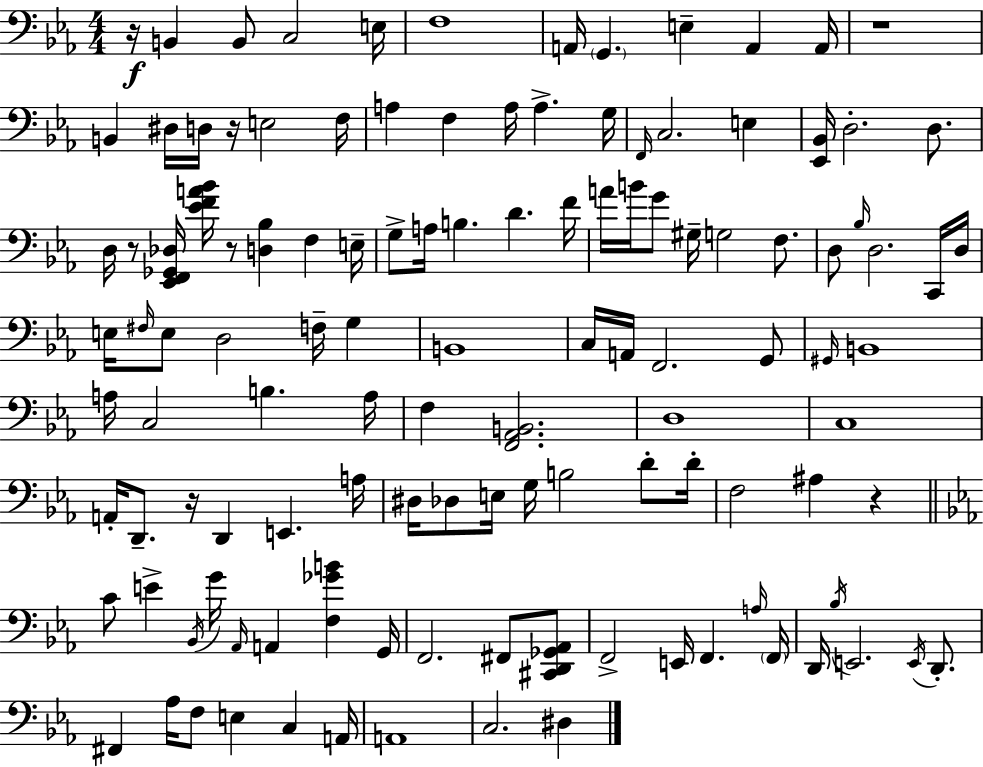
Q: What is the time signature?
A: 4/4